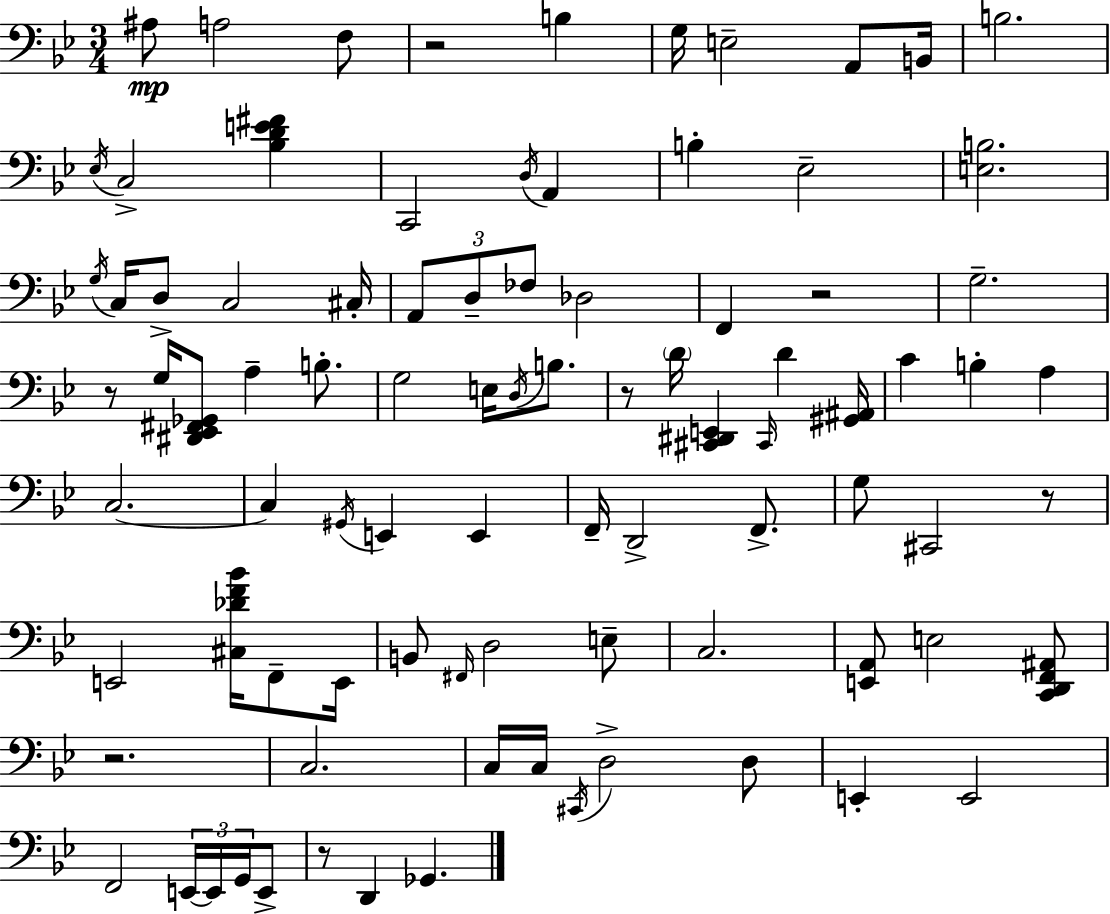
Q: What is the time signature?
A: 3/4